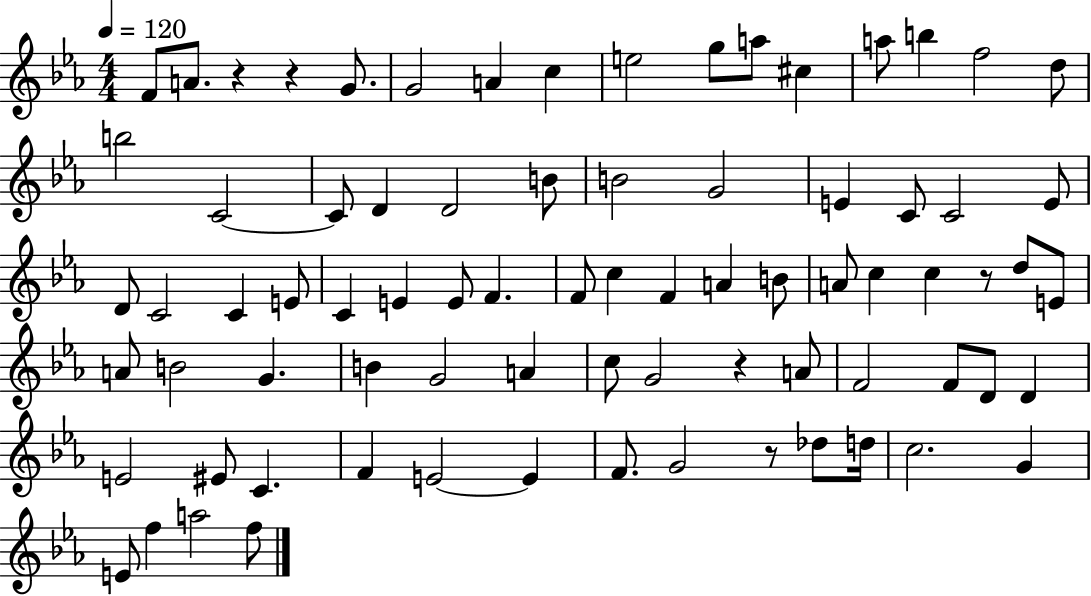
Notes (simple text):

F4/e A4/e. R/q R/q G4/e. G4/h A4/q C5/q E5/h G5/e A5/e C#5/q A5/e B5/q F5/h D5/e B5/h C4/h C4/e D4/q D4/h B4/e B4/h G4/h E4/q C4/e C4/h E4/e D4/e C4/h C4/q E4/e C4/q E4/q E4/e F4/q. F4/e C5/q F4/q A4/q B4/e A4/e C5/q C5/q R/e D5/e E4/e A4/e B4/h G4/q. B4/q G4/h A4/q C5/e G4/h R/q A4/e F4/h F4/e D4/e D4/q E4/h E#4/e C4/q. F4/q E4/h E4/q F4/e. G4/h R/e Db5/e D5/s C5/h. G4/q E4/e F5/q A5/h F5/e